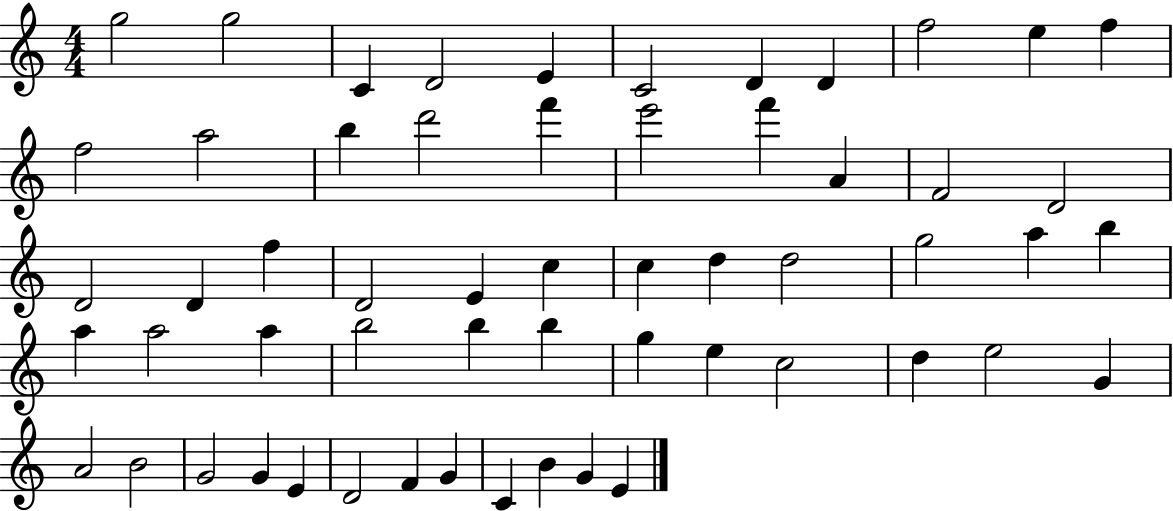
G5/h G5/h C4/q D4/h E4/q C4/h D4/q D4/q F5/h E5/q F5/q F5/h A5/h B5/q D6/h F6/q E6/h F6/q A4/q F4/h D4/h D4/h D4/q F5/q D4/h E4/q C5/q C5/q D5/q D5/h G5/h A5/q B5/q A5/q A5/h A5/q B5/h B5/q B5/q G5/q E5/q C5/h D5/q E5/h G4/q A4/h B4/h G4/h G4/q E4/q D4/h F4/q G4/q C4/q B4/q G4/q E4/q